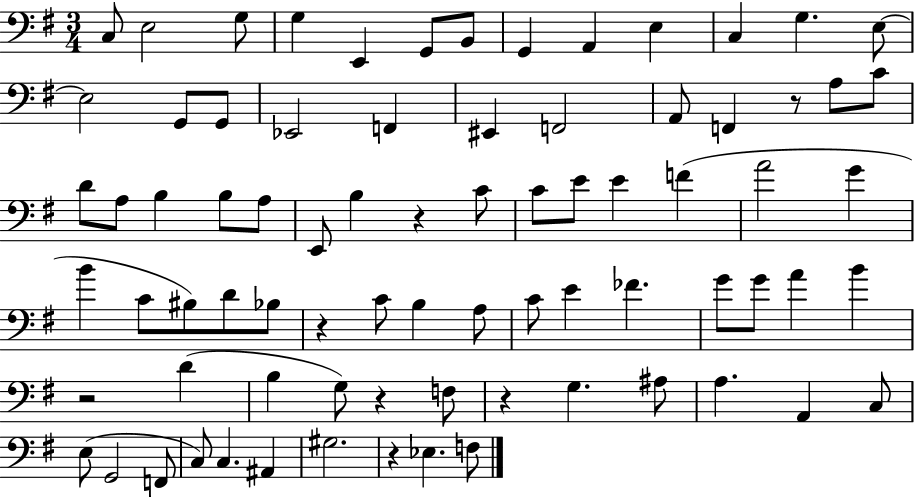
{
  \clef bass
  \numericTimeSignature
  \time 3/4
  \key g \major
  c8 e2 g8 | g4 e,4 g,8 b,8 | g,4 a,4 e4 | c4 g4. e8~ | \break e2 g,8 g,8 | ees,2 f,4 | eis,4 f,2 | a,8 f,4 r8 a8 c'8 | \break d'8 a8 b4 b8 a8 | e,8 b4 r4 c'8 | c'8 e'8 e'4 f'4( | a'2 g'4 | \break b'4 c'8 bis8) d'8 bes8 | r4 c'8 b4 a8 | c'8 e'4 fes'4. | g'8 g'8 a'4 b'4 | \break r2 d'4( | b4 g8) r4 f8 | r4 g4. ais8 | a4. a,4 c8 | \break e8( g,2 f,8 | c8) c4. ais,4 | gis2. | r4 ees4. f8 | \break \bar "|."
}